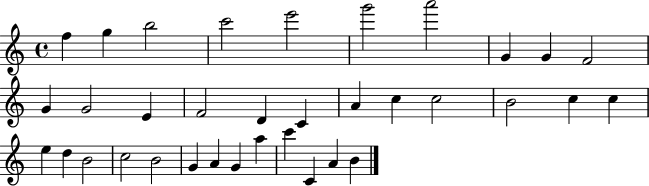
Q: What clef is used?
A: treble